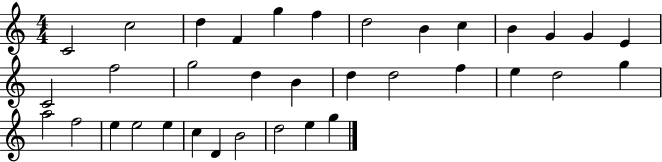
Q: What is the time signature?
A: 4/4